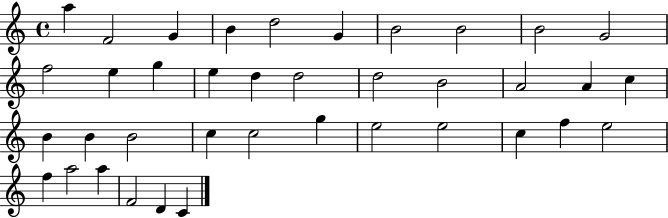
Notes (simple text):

A5/q F4/h G4/q B4/q D5/h G4/q B4/h B4/h B4/h G4/h F5/h E5/q G5/q E5/q D5/q D5/h D5/h B4/h A4/h A4/q C5/q B4/q B4/q B4/h C5/q C5/h G5/q E5/h E5/h C5/q F5/q E5/h F5/q A5/h A5/q F4/h D4/q C4/q